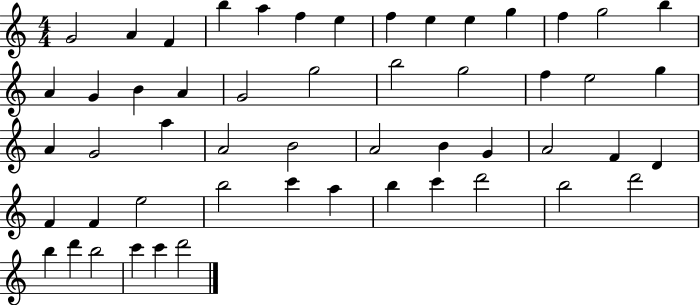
X:1
T:
M:4/4
L:1/8
K:C
G4 A2 F2 | b2 a2 f2 e2 | f2 e2 e2 g2 | f2 g4 b2 |
A2 G2 B2 A2 | G4 g4 | b4 g4 | f2 e4 g2 |
A2 G4 a2 | A4 B4 | A4 B2 G2 | A4 F2 D2 |
F2 F2 e4 | b4 c'2 a2 | b2 c'2 d'4 | b4 d'4 |
b2 d'2 b4 | c'2 c'2 d'4 |]